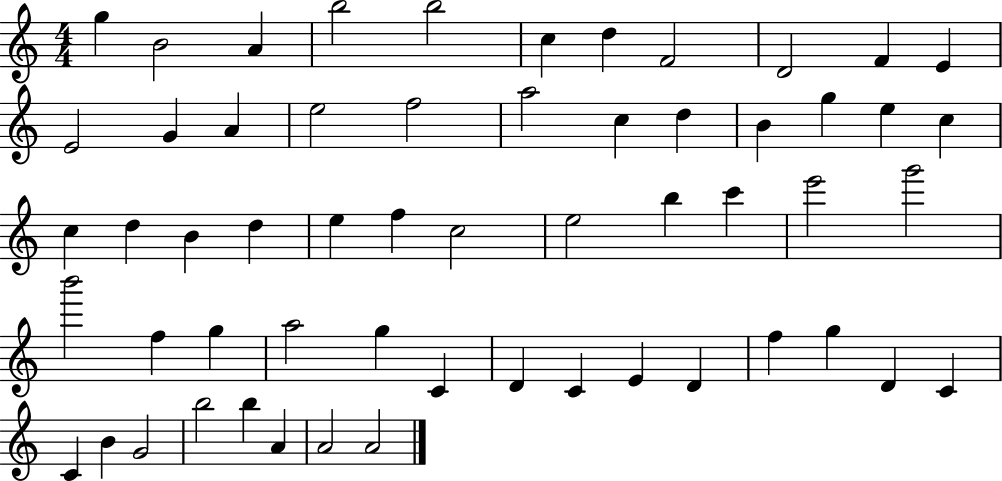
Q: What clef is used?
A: treble